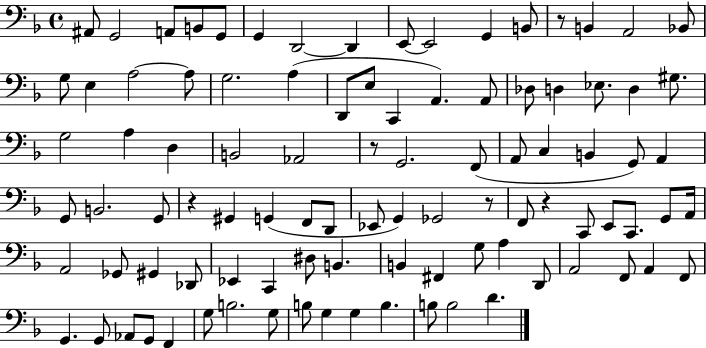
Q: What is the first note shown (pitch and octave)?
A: A#2